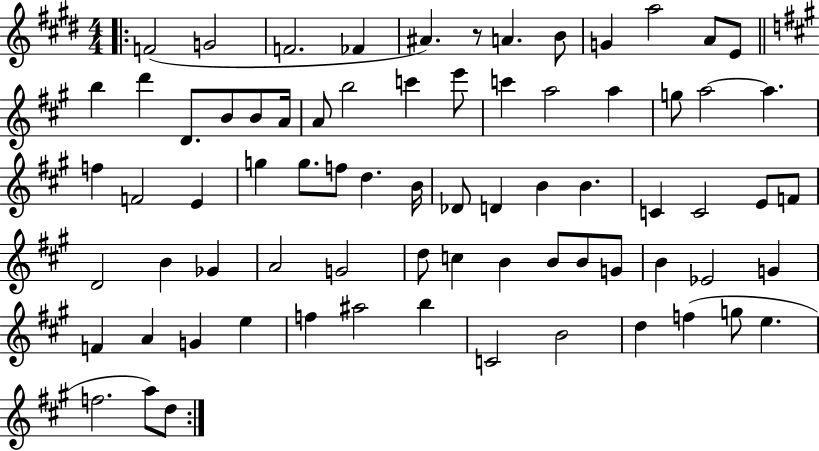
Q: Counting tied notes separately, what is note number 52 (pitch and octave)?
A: B4